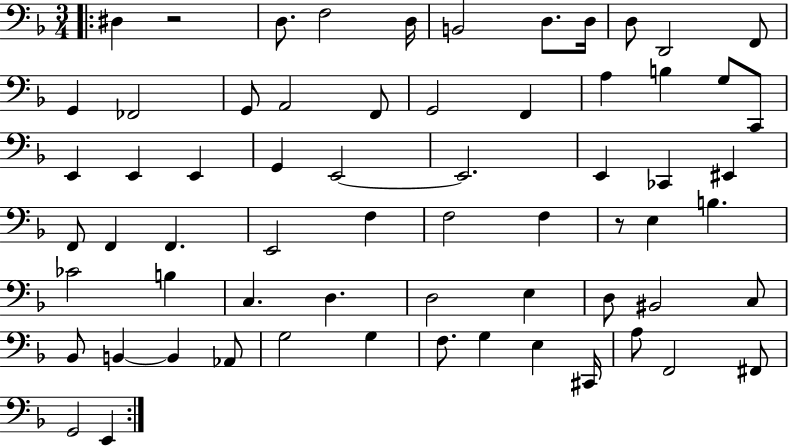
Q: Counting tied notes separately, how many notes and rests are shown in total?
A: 65